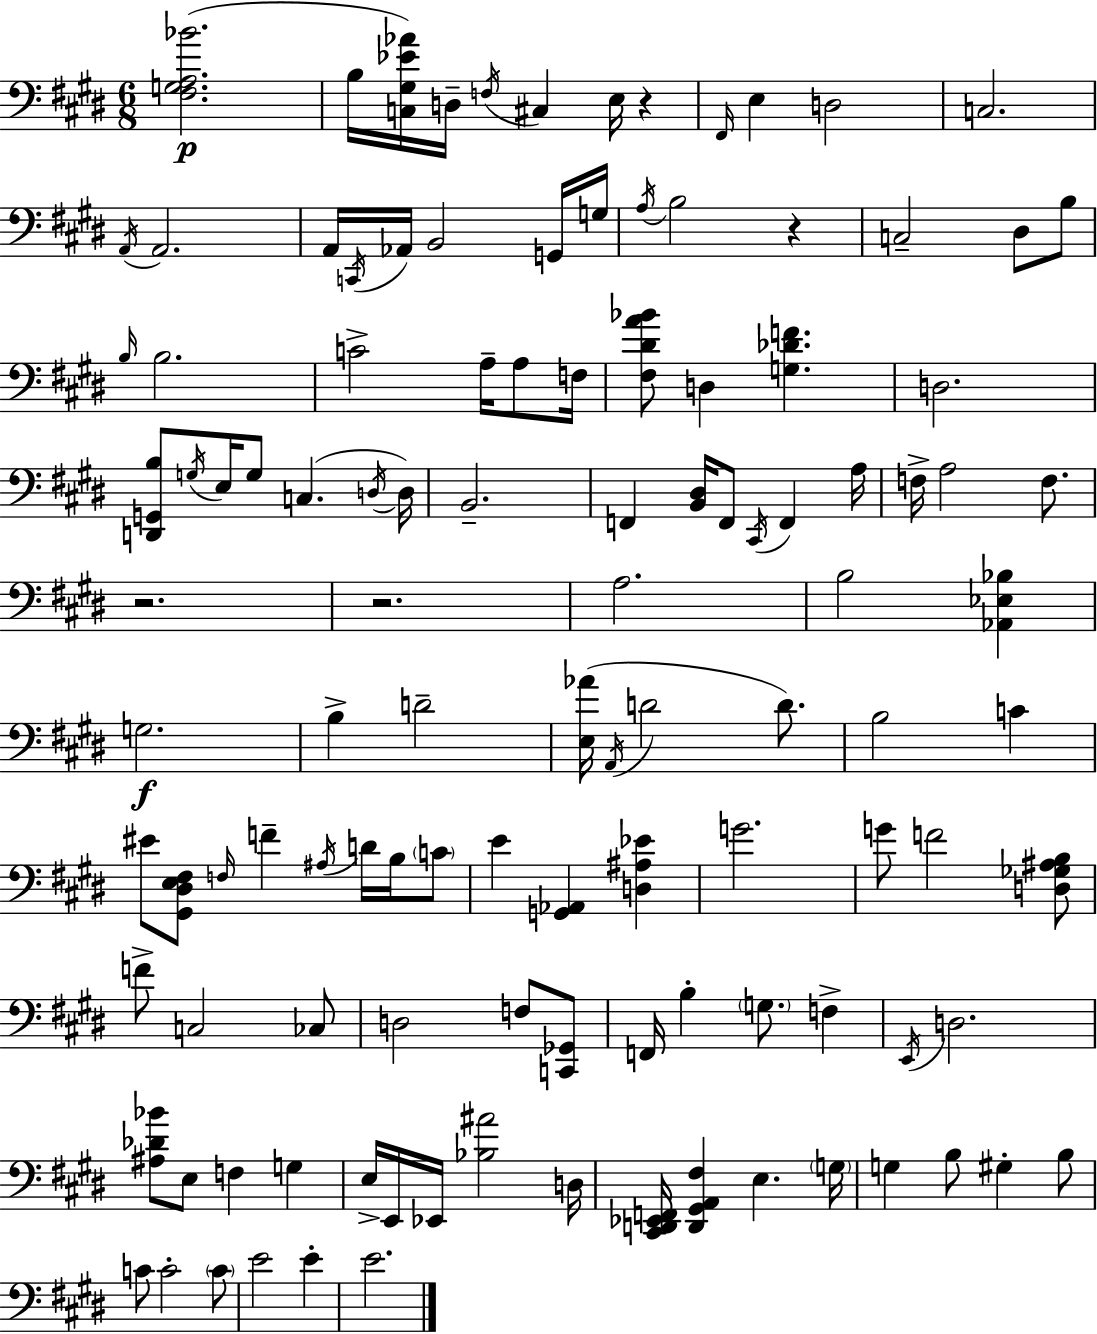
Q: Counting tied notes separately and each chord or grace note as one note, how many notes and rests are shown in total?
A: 117